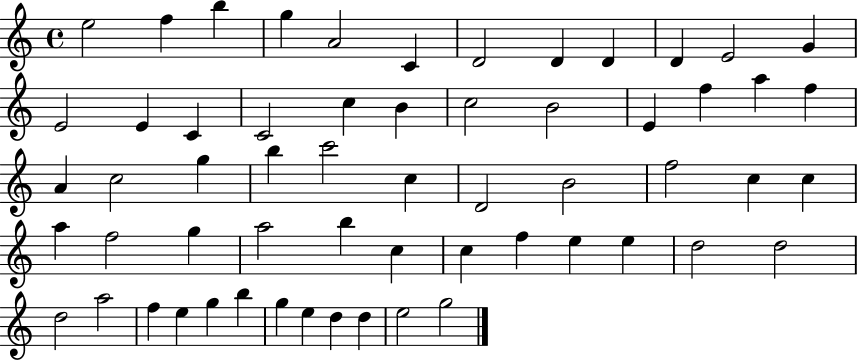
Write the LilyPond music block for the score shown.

{
  \clef treble
  \time 4/4
  \defaultTimeSignature
  \key c \major
  e''2 f''4 b''4 | g''4 a'2 c'4 | d'2 d'4 d'4 | d'4 e'2 g'4 | \break e'2 e'4 c'4 | c'2 c''4 b'4 | c''2 b'2 | e'4 f''4 a''4 f''4 | \break a'4 c''2 g''4 | b''4 c'''2 c''4 | d'2 b'2 | f''2 c''4 c''4 | \break a''4 f''2 g''4 | a''2 b''4 c''4 | c''4 f''4 e''4 e''4 | d''2 d''2 | \break d''2 a''2 | f''4 e''4 g''4 b''4 | g''4 e''4 d''4 d''4 | e''2 g''2 | \break \bar "|."
}